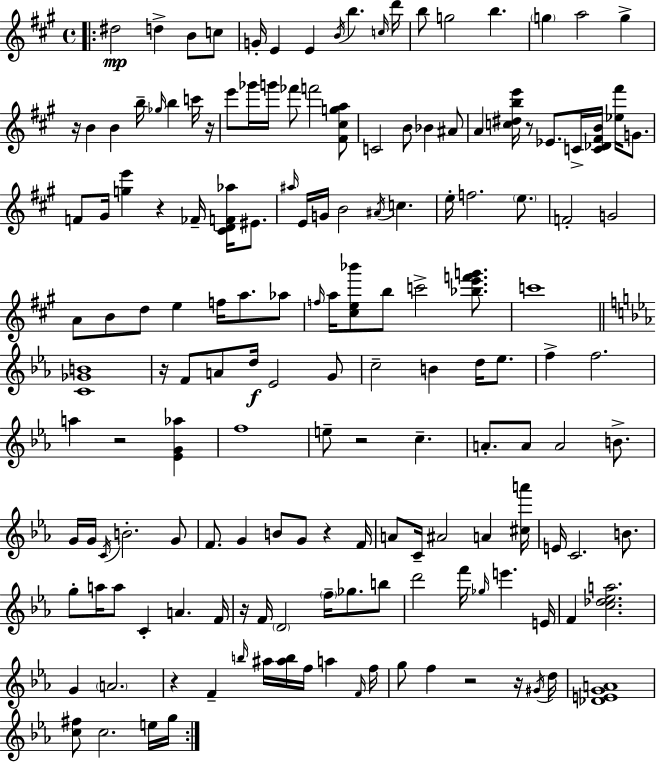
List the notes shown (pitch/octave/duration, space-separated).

D#5/h D5/q B4/e C5/e G4/s E4/q E4/q {B4/s} B5/q. {C5/s} D6/s B5/e G5/h B5/q. G5/q A5/h G5/q R/s B4/q B4/q B5/s {Gb5/s} B5/q C6/s R/s E6/e Gb6/s G6/s Fb6/e F6/h [F#4,C#5,G5,A5]/e C4/h B4/e Bb4/q A#4/e A4/q [C5,D#5,B5,E6]/s R/e Eb4/e. C4/s [C4,Db4,F#4,B4]/s [Eb5,F#6]/s G4/e. F4/e G#4/s [G5,E6]/q R/q Fb4/s [C#4,D4,F4,Ab5]/s E#4/e. {A#5/s} E4/s G4/s B4/h {A#4/s} C5/q. E5/s F5/h. E5/e. F4/h G4/h A4/e B4/e D5/e E5/q F5/s A5/e. Ab5/e {F5/s} A5/s [C#5,E5,Bb6]/e B5/e C6/h [Bb5,E6,F6,G6]/e. C6/w [C4,Gb4,B4]/w R/s F4/e A4/e D5/s Eb4/h G4/e C5/h B4/q D5/s Eb5/e. F5/q F5/h. A5/q R/h [Eb4,G4,Ab5]/q F5/w E5/e R/h C5/q. A4/e. A4/e A4/h B4/e. G4/s G4/s {C4/s} B4/h. G4/e F4/e. G4/q B4/e G4/e R/q F4/s A4/e C4/s A#4/h A4/q [C#5,A6]/s E4/s C4/h. B4/e. G5/e A5/s A5/e C4/q A4/q. F4/s R/s F4/s D4/h F5/s Gb5/e. B5/e D6/h F6/s {Gb5/s} E6/q. E4/s F4/q [C5,Db5,Eb5,A5]/h. G4/q A4/h. R/q F4/q {B5/s} A#5/s [A#5,B5]/s F5/s A5/q {F4/s} F5/s G5/e F5/q R/h R/s {G#4/s} D5/s [Db4,E4,G4,A4]/w [C5,F#5]/e C5/h. E5/s G5/s